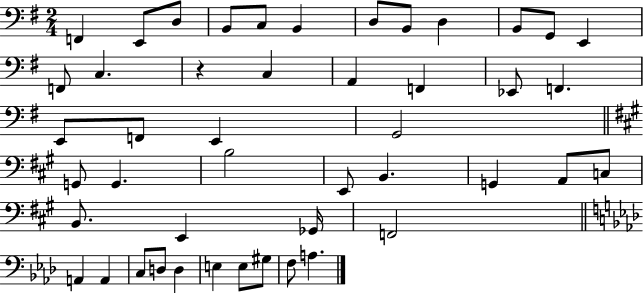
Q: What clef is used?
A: bass